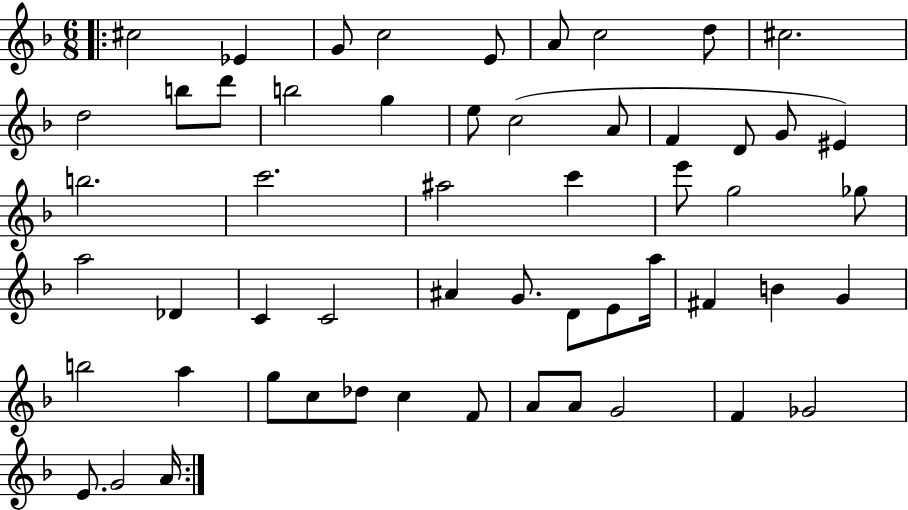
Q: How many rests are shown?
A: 0